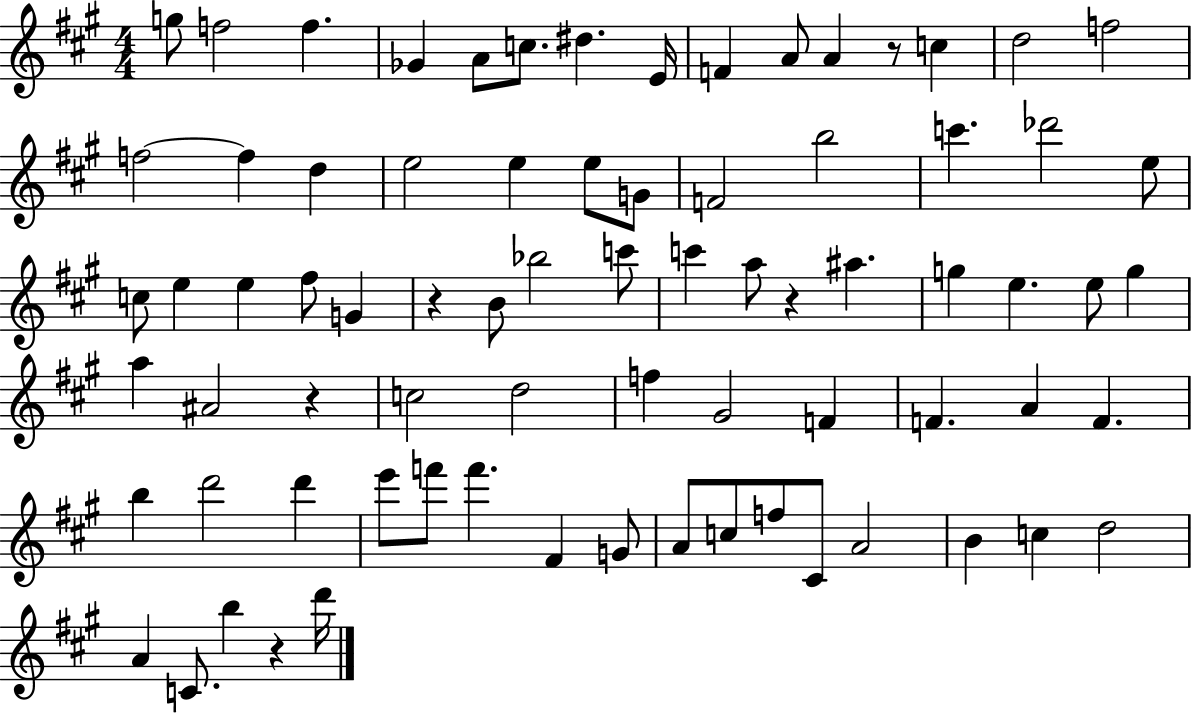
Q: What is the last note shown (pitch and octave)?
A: D6